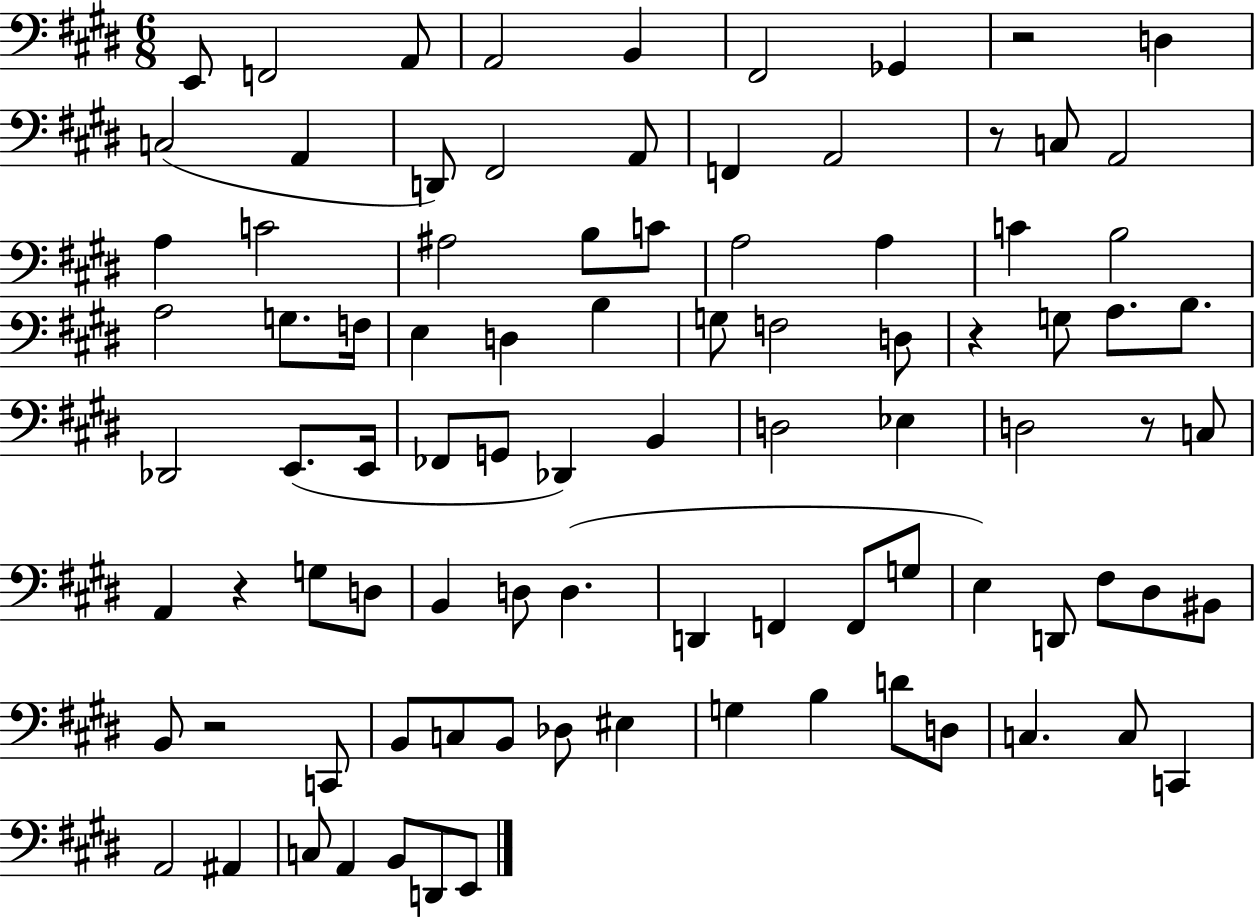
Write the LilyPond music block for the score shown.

{
  \clef bass
  \numericTimeSignature
  \time 6/8
  \key e \major
  e,8 f,2 a,8 | a,2 b,4 | fis,2 ges,4 | r2 d4 | \break c2( a,4 | d,8) fis,2 a,8 | f,4 a,2 | r8 c8 a,2 | \break a4 c'2 | ais2 b8 c'8 | a2 a4 | c'4 b2 | \break a2 g8. f16 | e4 d4 b4 | g8 f2 d8 | r4 g8 a8. b8. | \break des,2 e,8.( e,16 | fes,8 g,8 des,4) b,4 | d2 ees4 | d2 r8 c8 | \break a,4 r4 g8 d8 | b,4 d8 d4.( | d,4 f,4 f,8 g8 | e4) d,8 fis8 dis8 bis,8 | \break b,8 r2 c,8 | b,8 c8 b,8 des8 eis4 | g4 b4 d'8 d8 | c4. c8 c,4 | \break a,2 ais,4 | c8 a,4 b,8 d,8 e,8 | \bar "|."
}